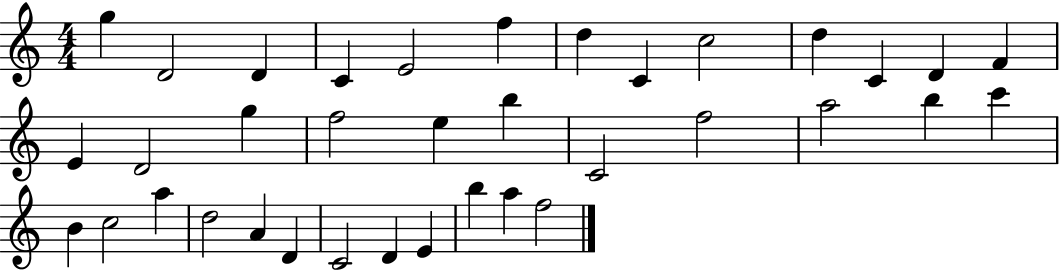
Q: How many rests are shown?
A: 0